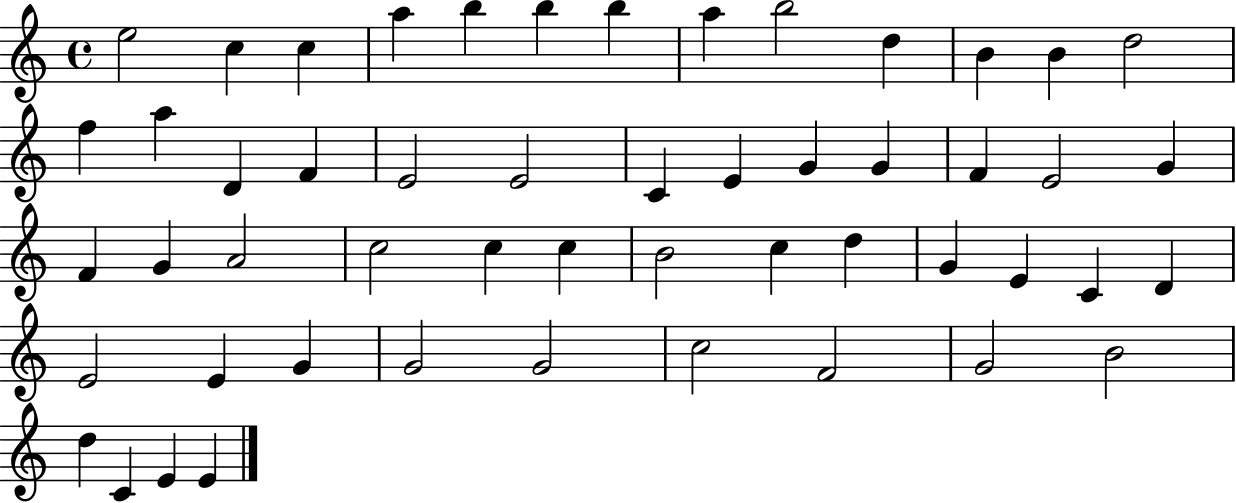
X:1
T:
M:C
L:1/8
K:C
e4 c2 c2 | a2 b2 b2 b2 | a2 b4 d2 | B2 B2 d4 |
f2 a2 D2 F2 | E4 E4 | C2 E2 G2 G2 | F2 E4 G2 |
F2 G2 A4 | c4 c2 c2 | B4 c2 d2 | G2 E2 C2 D2 |
E4 E2 G2 | G4 G4 | c4 F4 | G4 B4 |
d2 C2 E2 E2 |]